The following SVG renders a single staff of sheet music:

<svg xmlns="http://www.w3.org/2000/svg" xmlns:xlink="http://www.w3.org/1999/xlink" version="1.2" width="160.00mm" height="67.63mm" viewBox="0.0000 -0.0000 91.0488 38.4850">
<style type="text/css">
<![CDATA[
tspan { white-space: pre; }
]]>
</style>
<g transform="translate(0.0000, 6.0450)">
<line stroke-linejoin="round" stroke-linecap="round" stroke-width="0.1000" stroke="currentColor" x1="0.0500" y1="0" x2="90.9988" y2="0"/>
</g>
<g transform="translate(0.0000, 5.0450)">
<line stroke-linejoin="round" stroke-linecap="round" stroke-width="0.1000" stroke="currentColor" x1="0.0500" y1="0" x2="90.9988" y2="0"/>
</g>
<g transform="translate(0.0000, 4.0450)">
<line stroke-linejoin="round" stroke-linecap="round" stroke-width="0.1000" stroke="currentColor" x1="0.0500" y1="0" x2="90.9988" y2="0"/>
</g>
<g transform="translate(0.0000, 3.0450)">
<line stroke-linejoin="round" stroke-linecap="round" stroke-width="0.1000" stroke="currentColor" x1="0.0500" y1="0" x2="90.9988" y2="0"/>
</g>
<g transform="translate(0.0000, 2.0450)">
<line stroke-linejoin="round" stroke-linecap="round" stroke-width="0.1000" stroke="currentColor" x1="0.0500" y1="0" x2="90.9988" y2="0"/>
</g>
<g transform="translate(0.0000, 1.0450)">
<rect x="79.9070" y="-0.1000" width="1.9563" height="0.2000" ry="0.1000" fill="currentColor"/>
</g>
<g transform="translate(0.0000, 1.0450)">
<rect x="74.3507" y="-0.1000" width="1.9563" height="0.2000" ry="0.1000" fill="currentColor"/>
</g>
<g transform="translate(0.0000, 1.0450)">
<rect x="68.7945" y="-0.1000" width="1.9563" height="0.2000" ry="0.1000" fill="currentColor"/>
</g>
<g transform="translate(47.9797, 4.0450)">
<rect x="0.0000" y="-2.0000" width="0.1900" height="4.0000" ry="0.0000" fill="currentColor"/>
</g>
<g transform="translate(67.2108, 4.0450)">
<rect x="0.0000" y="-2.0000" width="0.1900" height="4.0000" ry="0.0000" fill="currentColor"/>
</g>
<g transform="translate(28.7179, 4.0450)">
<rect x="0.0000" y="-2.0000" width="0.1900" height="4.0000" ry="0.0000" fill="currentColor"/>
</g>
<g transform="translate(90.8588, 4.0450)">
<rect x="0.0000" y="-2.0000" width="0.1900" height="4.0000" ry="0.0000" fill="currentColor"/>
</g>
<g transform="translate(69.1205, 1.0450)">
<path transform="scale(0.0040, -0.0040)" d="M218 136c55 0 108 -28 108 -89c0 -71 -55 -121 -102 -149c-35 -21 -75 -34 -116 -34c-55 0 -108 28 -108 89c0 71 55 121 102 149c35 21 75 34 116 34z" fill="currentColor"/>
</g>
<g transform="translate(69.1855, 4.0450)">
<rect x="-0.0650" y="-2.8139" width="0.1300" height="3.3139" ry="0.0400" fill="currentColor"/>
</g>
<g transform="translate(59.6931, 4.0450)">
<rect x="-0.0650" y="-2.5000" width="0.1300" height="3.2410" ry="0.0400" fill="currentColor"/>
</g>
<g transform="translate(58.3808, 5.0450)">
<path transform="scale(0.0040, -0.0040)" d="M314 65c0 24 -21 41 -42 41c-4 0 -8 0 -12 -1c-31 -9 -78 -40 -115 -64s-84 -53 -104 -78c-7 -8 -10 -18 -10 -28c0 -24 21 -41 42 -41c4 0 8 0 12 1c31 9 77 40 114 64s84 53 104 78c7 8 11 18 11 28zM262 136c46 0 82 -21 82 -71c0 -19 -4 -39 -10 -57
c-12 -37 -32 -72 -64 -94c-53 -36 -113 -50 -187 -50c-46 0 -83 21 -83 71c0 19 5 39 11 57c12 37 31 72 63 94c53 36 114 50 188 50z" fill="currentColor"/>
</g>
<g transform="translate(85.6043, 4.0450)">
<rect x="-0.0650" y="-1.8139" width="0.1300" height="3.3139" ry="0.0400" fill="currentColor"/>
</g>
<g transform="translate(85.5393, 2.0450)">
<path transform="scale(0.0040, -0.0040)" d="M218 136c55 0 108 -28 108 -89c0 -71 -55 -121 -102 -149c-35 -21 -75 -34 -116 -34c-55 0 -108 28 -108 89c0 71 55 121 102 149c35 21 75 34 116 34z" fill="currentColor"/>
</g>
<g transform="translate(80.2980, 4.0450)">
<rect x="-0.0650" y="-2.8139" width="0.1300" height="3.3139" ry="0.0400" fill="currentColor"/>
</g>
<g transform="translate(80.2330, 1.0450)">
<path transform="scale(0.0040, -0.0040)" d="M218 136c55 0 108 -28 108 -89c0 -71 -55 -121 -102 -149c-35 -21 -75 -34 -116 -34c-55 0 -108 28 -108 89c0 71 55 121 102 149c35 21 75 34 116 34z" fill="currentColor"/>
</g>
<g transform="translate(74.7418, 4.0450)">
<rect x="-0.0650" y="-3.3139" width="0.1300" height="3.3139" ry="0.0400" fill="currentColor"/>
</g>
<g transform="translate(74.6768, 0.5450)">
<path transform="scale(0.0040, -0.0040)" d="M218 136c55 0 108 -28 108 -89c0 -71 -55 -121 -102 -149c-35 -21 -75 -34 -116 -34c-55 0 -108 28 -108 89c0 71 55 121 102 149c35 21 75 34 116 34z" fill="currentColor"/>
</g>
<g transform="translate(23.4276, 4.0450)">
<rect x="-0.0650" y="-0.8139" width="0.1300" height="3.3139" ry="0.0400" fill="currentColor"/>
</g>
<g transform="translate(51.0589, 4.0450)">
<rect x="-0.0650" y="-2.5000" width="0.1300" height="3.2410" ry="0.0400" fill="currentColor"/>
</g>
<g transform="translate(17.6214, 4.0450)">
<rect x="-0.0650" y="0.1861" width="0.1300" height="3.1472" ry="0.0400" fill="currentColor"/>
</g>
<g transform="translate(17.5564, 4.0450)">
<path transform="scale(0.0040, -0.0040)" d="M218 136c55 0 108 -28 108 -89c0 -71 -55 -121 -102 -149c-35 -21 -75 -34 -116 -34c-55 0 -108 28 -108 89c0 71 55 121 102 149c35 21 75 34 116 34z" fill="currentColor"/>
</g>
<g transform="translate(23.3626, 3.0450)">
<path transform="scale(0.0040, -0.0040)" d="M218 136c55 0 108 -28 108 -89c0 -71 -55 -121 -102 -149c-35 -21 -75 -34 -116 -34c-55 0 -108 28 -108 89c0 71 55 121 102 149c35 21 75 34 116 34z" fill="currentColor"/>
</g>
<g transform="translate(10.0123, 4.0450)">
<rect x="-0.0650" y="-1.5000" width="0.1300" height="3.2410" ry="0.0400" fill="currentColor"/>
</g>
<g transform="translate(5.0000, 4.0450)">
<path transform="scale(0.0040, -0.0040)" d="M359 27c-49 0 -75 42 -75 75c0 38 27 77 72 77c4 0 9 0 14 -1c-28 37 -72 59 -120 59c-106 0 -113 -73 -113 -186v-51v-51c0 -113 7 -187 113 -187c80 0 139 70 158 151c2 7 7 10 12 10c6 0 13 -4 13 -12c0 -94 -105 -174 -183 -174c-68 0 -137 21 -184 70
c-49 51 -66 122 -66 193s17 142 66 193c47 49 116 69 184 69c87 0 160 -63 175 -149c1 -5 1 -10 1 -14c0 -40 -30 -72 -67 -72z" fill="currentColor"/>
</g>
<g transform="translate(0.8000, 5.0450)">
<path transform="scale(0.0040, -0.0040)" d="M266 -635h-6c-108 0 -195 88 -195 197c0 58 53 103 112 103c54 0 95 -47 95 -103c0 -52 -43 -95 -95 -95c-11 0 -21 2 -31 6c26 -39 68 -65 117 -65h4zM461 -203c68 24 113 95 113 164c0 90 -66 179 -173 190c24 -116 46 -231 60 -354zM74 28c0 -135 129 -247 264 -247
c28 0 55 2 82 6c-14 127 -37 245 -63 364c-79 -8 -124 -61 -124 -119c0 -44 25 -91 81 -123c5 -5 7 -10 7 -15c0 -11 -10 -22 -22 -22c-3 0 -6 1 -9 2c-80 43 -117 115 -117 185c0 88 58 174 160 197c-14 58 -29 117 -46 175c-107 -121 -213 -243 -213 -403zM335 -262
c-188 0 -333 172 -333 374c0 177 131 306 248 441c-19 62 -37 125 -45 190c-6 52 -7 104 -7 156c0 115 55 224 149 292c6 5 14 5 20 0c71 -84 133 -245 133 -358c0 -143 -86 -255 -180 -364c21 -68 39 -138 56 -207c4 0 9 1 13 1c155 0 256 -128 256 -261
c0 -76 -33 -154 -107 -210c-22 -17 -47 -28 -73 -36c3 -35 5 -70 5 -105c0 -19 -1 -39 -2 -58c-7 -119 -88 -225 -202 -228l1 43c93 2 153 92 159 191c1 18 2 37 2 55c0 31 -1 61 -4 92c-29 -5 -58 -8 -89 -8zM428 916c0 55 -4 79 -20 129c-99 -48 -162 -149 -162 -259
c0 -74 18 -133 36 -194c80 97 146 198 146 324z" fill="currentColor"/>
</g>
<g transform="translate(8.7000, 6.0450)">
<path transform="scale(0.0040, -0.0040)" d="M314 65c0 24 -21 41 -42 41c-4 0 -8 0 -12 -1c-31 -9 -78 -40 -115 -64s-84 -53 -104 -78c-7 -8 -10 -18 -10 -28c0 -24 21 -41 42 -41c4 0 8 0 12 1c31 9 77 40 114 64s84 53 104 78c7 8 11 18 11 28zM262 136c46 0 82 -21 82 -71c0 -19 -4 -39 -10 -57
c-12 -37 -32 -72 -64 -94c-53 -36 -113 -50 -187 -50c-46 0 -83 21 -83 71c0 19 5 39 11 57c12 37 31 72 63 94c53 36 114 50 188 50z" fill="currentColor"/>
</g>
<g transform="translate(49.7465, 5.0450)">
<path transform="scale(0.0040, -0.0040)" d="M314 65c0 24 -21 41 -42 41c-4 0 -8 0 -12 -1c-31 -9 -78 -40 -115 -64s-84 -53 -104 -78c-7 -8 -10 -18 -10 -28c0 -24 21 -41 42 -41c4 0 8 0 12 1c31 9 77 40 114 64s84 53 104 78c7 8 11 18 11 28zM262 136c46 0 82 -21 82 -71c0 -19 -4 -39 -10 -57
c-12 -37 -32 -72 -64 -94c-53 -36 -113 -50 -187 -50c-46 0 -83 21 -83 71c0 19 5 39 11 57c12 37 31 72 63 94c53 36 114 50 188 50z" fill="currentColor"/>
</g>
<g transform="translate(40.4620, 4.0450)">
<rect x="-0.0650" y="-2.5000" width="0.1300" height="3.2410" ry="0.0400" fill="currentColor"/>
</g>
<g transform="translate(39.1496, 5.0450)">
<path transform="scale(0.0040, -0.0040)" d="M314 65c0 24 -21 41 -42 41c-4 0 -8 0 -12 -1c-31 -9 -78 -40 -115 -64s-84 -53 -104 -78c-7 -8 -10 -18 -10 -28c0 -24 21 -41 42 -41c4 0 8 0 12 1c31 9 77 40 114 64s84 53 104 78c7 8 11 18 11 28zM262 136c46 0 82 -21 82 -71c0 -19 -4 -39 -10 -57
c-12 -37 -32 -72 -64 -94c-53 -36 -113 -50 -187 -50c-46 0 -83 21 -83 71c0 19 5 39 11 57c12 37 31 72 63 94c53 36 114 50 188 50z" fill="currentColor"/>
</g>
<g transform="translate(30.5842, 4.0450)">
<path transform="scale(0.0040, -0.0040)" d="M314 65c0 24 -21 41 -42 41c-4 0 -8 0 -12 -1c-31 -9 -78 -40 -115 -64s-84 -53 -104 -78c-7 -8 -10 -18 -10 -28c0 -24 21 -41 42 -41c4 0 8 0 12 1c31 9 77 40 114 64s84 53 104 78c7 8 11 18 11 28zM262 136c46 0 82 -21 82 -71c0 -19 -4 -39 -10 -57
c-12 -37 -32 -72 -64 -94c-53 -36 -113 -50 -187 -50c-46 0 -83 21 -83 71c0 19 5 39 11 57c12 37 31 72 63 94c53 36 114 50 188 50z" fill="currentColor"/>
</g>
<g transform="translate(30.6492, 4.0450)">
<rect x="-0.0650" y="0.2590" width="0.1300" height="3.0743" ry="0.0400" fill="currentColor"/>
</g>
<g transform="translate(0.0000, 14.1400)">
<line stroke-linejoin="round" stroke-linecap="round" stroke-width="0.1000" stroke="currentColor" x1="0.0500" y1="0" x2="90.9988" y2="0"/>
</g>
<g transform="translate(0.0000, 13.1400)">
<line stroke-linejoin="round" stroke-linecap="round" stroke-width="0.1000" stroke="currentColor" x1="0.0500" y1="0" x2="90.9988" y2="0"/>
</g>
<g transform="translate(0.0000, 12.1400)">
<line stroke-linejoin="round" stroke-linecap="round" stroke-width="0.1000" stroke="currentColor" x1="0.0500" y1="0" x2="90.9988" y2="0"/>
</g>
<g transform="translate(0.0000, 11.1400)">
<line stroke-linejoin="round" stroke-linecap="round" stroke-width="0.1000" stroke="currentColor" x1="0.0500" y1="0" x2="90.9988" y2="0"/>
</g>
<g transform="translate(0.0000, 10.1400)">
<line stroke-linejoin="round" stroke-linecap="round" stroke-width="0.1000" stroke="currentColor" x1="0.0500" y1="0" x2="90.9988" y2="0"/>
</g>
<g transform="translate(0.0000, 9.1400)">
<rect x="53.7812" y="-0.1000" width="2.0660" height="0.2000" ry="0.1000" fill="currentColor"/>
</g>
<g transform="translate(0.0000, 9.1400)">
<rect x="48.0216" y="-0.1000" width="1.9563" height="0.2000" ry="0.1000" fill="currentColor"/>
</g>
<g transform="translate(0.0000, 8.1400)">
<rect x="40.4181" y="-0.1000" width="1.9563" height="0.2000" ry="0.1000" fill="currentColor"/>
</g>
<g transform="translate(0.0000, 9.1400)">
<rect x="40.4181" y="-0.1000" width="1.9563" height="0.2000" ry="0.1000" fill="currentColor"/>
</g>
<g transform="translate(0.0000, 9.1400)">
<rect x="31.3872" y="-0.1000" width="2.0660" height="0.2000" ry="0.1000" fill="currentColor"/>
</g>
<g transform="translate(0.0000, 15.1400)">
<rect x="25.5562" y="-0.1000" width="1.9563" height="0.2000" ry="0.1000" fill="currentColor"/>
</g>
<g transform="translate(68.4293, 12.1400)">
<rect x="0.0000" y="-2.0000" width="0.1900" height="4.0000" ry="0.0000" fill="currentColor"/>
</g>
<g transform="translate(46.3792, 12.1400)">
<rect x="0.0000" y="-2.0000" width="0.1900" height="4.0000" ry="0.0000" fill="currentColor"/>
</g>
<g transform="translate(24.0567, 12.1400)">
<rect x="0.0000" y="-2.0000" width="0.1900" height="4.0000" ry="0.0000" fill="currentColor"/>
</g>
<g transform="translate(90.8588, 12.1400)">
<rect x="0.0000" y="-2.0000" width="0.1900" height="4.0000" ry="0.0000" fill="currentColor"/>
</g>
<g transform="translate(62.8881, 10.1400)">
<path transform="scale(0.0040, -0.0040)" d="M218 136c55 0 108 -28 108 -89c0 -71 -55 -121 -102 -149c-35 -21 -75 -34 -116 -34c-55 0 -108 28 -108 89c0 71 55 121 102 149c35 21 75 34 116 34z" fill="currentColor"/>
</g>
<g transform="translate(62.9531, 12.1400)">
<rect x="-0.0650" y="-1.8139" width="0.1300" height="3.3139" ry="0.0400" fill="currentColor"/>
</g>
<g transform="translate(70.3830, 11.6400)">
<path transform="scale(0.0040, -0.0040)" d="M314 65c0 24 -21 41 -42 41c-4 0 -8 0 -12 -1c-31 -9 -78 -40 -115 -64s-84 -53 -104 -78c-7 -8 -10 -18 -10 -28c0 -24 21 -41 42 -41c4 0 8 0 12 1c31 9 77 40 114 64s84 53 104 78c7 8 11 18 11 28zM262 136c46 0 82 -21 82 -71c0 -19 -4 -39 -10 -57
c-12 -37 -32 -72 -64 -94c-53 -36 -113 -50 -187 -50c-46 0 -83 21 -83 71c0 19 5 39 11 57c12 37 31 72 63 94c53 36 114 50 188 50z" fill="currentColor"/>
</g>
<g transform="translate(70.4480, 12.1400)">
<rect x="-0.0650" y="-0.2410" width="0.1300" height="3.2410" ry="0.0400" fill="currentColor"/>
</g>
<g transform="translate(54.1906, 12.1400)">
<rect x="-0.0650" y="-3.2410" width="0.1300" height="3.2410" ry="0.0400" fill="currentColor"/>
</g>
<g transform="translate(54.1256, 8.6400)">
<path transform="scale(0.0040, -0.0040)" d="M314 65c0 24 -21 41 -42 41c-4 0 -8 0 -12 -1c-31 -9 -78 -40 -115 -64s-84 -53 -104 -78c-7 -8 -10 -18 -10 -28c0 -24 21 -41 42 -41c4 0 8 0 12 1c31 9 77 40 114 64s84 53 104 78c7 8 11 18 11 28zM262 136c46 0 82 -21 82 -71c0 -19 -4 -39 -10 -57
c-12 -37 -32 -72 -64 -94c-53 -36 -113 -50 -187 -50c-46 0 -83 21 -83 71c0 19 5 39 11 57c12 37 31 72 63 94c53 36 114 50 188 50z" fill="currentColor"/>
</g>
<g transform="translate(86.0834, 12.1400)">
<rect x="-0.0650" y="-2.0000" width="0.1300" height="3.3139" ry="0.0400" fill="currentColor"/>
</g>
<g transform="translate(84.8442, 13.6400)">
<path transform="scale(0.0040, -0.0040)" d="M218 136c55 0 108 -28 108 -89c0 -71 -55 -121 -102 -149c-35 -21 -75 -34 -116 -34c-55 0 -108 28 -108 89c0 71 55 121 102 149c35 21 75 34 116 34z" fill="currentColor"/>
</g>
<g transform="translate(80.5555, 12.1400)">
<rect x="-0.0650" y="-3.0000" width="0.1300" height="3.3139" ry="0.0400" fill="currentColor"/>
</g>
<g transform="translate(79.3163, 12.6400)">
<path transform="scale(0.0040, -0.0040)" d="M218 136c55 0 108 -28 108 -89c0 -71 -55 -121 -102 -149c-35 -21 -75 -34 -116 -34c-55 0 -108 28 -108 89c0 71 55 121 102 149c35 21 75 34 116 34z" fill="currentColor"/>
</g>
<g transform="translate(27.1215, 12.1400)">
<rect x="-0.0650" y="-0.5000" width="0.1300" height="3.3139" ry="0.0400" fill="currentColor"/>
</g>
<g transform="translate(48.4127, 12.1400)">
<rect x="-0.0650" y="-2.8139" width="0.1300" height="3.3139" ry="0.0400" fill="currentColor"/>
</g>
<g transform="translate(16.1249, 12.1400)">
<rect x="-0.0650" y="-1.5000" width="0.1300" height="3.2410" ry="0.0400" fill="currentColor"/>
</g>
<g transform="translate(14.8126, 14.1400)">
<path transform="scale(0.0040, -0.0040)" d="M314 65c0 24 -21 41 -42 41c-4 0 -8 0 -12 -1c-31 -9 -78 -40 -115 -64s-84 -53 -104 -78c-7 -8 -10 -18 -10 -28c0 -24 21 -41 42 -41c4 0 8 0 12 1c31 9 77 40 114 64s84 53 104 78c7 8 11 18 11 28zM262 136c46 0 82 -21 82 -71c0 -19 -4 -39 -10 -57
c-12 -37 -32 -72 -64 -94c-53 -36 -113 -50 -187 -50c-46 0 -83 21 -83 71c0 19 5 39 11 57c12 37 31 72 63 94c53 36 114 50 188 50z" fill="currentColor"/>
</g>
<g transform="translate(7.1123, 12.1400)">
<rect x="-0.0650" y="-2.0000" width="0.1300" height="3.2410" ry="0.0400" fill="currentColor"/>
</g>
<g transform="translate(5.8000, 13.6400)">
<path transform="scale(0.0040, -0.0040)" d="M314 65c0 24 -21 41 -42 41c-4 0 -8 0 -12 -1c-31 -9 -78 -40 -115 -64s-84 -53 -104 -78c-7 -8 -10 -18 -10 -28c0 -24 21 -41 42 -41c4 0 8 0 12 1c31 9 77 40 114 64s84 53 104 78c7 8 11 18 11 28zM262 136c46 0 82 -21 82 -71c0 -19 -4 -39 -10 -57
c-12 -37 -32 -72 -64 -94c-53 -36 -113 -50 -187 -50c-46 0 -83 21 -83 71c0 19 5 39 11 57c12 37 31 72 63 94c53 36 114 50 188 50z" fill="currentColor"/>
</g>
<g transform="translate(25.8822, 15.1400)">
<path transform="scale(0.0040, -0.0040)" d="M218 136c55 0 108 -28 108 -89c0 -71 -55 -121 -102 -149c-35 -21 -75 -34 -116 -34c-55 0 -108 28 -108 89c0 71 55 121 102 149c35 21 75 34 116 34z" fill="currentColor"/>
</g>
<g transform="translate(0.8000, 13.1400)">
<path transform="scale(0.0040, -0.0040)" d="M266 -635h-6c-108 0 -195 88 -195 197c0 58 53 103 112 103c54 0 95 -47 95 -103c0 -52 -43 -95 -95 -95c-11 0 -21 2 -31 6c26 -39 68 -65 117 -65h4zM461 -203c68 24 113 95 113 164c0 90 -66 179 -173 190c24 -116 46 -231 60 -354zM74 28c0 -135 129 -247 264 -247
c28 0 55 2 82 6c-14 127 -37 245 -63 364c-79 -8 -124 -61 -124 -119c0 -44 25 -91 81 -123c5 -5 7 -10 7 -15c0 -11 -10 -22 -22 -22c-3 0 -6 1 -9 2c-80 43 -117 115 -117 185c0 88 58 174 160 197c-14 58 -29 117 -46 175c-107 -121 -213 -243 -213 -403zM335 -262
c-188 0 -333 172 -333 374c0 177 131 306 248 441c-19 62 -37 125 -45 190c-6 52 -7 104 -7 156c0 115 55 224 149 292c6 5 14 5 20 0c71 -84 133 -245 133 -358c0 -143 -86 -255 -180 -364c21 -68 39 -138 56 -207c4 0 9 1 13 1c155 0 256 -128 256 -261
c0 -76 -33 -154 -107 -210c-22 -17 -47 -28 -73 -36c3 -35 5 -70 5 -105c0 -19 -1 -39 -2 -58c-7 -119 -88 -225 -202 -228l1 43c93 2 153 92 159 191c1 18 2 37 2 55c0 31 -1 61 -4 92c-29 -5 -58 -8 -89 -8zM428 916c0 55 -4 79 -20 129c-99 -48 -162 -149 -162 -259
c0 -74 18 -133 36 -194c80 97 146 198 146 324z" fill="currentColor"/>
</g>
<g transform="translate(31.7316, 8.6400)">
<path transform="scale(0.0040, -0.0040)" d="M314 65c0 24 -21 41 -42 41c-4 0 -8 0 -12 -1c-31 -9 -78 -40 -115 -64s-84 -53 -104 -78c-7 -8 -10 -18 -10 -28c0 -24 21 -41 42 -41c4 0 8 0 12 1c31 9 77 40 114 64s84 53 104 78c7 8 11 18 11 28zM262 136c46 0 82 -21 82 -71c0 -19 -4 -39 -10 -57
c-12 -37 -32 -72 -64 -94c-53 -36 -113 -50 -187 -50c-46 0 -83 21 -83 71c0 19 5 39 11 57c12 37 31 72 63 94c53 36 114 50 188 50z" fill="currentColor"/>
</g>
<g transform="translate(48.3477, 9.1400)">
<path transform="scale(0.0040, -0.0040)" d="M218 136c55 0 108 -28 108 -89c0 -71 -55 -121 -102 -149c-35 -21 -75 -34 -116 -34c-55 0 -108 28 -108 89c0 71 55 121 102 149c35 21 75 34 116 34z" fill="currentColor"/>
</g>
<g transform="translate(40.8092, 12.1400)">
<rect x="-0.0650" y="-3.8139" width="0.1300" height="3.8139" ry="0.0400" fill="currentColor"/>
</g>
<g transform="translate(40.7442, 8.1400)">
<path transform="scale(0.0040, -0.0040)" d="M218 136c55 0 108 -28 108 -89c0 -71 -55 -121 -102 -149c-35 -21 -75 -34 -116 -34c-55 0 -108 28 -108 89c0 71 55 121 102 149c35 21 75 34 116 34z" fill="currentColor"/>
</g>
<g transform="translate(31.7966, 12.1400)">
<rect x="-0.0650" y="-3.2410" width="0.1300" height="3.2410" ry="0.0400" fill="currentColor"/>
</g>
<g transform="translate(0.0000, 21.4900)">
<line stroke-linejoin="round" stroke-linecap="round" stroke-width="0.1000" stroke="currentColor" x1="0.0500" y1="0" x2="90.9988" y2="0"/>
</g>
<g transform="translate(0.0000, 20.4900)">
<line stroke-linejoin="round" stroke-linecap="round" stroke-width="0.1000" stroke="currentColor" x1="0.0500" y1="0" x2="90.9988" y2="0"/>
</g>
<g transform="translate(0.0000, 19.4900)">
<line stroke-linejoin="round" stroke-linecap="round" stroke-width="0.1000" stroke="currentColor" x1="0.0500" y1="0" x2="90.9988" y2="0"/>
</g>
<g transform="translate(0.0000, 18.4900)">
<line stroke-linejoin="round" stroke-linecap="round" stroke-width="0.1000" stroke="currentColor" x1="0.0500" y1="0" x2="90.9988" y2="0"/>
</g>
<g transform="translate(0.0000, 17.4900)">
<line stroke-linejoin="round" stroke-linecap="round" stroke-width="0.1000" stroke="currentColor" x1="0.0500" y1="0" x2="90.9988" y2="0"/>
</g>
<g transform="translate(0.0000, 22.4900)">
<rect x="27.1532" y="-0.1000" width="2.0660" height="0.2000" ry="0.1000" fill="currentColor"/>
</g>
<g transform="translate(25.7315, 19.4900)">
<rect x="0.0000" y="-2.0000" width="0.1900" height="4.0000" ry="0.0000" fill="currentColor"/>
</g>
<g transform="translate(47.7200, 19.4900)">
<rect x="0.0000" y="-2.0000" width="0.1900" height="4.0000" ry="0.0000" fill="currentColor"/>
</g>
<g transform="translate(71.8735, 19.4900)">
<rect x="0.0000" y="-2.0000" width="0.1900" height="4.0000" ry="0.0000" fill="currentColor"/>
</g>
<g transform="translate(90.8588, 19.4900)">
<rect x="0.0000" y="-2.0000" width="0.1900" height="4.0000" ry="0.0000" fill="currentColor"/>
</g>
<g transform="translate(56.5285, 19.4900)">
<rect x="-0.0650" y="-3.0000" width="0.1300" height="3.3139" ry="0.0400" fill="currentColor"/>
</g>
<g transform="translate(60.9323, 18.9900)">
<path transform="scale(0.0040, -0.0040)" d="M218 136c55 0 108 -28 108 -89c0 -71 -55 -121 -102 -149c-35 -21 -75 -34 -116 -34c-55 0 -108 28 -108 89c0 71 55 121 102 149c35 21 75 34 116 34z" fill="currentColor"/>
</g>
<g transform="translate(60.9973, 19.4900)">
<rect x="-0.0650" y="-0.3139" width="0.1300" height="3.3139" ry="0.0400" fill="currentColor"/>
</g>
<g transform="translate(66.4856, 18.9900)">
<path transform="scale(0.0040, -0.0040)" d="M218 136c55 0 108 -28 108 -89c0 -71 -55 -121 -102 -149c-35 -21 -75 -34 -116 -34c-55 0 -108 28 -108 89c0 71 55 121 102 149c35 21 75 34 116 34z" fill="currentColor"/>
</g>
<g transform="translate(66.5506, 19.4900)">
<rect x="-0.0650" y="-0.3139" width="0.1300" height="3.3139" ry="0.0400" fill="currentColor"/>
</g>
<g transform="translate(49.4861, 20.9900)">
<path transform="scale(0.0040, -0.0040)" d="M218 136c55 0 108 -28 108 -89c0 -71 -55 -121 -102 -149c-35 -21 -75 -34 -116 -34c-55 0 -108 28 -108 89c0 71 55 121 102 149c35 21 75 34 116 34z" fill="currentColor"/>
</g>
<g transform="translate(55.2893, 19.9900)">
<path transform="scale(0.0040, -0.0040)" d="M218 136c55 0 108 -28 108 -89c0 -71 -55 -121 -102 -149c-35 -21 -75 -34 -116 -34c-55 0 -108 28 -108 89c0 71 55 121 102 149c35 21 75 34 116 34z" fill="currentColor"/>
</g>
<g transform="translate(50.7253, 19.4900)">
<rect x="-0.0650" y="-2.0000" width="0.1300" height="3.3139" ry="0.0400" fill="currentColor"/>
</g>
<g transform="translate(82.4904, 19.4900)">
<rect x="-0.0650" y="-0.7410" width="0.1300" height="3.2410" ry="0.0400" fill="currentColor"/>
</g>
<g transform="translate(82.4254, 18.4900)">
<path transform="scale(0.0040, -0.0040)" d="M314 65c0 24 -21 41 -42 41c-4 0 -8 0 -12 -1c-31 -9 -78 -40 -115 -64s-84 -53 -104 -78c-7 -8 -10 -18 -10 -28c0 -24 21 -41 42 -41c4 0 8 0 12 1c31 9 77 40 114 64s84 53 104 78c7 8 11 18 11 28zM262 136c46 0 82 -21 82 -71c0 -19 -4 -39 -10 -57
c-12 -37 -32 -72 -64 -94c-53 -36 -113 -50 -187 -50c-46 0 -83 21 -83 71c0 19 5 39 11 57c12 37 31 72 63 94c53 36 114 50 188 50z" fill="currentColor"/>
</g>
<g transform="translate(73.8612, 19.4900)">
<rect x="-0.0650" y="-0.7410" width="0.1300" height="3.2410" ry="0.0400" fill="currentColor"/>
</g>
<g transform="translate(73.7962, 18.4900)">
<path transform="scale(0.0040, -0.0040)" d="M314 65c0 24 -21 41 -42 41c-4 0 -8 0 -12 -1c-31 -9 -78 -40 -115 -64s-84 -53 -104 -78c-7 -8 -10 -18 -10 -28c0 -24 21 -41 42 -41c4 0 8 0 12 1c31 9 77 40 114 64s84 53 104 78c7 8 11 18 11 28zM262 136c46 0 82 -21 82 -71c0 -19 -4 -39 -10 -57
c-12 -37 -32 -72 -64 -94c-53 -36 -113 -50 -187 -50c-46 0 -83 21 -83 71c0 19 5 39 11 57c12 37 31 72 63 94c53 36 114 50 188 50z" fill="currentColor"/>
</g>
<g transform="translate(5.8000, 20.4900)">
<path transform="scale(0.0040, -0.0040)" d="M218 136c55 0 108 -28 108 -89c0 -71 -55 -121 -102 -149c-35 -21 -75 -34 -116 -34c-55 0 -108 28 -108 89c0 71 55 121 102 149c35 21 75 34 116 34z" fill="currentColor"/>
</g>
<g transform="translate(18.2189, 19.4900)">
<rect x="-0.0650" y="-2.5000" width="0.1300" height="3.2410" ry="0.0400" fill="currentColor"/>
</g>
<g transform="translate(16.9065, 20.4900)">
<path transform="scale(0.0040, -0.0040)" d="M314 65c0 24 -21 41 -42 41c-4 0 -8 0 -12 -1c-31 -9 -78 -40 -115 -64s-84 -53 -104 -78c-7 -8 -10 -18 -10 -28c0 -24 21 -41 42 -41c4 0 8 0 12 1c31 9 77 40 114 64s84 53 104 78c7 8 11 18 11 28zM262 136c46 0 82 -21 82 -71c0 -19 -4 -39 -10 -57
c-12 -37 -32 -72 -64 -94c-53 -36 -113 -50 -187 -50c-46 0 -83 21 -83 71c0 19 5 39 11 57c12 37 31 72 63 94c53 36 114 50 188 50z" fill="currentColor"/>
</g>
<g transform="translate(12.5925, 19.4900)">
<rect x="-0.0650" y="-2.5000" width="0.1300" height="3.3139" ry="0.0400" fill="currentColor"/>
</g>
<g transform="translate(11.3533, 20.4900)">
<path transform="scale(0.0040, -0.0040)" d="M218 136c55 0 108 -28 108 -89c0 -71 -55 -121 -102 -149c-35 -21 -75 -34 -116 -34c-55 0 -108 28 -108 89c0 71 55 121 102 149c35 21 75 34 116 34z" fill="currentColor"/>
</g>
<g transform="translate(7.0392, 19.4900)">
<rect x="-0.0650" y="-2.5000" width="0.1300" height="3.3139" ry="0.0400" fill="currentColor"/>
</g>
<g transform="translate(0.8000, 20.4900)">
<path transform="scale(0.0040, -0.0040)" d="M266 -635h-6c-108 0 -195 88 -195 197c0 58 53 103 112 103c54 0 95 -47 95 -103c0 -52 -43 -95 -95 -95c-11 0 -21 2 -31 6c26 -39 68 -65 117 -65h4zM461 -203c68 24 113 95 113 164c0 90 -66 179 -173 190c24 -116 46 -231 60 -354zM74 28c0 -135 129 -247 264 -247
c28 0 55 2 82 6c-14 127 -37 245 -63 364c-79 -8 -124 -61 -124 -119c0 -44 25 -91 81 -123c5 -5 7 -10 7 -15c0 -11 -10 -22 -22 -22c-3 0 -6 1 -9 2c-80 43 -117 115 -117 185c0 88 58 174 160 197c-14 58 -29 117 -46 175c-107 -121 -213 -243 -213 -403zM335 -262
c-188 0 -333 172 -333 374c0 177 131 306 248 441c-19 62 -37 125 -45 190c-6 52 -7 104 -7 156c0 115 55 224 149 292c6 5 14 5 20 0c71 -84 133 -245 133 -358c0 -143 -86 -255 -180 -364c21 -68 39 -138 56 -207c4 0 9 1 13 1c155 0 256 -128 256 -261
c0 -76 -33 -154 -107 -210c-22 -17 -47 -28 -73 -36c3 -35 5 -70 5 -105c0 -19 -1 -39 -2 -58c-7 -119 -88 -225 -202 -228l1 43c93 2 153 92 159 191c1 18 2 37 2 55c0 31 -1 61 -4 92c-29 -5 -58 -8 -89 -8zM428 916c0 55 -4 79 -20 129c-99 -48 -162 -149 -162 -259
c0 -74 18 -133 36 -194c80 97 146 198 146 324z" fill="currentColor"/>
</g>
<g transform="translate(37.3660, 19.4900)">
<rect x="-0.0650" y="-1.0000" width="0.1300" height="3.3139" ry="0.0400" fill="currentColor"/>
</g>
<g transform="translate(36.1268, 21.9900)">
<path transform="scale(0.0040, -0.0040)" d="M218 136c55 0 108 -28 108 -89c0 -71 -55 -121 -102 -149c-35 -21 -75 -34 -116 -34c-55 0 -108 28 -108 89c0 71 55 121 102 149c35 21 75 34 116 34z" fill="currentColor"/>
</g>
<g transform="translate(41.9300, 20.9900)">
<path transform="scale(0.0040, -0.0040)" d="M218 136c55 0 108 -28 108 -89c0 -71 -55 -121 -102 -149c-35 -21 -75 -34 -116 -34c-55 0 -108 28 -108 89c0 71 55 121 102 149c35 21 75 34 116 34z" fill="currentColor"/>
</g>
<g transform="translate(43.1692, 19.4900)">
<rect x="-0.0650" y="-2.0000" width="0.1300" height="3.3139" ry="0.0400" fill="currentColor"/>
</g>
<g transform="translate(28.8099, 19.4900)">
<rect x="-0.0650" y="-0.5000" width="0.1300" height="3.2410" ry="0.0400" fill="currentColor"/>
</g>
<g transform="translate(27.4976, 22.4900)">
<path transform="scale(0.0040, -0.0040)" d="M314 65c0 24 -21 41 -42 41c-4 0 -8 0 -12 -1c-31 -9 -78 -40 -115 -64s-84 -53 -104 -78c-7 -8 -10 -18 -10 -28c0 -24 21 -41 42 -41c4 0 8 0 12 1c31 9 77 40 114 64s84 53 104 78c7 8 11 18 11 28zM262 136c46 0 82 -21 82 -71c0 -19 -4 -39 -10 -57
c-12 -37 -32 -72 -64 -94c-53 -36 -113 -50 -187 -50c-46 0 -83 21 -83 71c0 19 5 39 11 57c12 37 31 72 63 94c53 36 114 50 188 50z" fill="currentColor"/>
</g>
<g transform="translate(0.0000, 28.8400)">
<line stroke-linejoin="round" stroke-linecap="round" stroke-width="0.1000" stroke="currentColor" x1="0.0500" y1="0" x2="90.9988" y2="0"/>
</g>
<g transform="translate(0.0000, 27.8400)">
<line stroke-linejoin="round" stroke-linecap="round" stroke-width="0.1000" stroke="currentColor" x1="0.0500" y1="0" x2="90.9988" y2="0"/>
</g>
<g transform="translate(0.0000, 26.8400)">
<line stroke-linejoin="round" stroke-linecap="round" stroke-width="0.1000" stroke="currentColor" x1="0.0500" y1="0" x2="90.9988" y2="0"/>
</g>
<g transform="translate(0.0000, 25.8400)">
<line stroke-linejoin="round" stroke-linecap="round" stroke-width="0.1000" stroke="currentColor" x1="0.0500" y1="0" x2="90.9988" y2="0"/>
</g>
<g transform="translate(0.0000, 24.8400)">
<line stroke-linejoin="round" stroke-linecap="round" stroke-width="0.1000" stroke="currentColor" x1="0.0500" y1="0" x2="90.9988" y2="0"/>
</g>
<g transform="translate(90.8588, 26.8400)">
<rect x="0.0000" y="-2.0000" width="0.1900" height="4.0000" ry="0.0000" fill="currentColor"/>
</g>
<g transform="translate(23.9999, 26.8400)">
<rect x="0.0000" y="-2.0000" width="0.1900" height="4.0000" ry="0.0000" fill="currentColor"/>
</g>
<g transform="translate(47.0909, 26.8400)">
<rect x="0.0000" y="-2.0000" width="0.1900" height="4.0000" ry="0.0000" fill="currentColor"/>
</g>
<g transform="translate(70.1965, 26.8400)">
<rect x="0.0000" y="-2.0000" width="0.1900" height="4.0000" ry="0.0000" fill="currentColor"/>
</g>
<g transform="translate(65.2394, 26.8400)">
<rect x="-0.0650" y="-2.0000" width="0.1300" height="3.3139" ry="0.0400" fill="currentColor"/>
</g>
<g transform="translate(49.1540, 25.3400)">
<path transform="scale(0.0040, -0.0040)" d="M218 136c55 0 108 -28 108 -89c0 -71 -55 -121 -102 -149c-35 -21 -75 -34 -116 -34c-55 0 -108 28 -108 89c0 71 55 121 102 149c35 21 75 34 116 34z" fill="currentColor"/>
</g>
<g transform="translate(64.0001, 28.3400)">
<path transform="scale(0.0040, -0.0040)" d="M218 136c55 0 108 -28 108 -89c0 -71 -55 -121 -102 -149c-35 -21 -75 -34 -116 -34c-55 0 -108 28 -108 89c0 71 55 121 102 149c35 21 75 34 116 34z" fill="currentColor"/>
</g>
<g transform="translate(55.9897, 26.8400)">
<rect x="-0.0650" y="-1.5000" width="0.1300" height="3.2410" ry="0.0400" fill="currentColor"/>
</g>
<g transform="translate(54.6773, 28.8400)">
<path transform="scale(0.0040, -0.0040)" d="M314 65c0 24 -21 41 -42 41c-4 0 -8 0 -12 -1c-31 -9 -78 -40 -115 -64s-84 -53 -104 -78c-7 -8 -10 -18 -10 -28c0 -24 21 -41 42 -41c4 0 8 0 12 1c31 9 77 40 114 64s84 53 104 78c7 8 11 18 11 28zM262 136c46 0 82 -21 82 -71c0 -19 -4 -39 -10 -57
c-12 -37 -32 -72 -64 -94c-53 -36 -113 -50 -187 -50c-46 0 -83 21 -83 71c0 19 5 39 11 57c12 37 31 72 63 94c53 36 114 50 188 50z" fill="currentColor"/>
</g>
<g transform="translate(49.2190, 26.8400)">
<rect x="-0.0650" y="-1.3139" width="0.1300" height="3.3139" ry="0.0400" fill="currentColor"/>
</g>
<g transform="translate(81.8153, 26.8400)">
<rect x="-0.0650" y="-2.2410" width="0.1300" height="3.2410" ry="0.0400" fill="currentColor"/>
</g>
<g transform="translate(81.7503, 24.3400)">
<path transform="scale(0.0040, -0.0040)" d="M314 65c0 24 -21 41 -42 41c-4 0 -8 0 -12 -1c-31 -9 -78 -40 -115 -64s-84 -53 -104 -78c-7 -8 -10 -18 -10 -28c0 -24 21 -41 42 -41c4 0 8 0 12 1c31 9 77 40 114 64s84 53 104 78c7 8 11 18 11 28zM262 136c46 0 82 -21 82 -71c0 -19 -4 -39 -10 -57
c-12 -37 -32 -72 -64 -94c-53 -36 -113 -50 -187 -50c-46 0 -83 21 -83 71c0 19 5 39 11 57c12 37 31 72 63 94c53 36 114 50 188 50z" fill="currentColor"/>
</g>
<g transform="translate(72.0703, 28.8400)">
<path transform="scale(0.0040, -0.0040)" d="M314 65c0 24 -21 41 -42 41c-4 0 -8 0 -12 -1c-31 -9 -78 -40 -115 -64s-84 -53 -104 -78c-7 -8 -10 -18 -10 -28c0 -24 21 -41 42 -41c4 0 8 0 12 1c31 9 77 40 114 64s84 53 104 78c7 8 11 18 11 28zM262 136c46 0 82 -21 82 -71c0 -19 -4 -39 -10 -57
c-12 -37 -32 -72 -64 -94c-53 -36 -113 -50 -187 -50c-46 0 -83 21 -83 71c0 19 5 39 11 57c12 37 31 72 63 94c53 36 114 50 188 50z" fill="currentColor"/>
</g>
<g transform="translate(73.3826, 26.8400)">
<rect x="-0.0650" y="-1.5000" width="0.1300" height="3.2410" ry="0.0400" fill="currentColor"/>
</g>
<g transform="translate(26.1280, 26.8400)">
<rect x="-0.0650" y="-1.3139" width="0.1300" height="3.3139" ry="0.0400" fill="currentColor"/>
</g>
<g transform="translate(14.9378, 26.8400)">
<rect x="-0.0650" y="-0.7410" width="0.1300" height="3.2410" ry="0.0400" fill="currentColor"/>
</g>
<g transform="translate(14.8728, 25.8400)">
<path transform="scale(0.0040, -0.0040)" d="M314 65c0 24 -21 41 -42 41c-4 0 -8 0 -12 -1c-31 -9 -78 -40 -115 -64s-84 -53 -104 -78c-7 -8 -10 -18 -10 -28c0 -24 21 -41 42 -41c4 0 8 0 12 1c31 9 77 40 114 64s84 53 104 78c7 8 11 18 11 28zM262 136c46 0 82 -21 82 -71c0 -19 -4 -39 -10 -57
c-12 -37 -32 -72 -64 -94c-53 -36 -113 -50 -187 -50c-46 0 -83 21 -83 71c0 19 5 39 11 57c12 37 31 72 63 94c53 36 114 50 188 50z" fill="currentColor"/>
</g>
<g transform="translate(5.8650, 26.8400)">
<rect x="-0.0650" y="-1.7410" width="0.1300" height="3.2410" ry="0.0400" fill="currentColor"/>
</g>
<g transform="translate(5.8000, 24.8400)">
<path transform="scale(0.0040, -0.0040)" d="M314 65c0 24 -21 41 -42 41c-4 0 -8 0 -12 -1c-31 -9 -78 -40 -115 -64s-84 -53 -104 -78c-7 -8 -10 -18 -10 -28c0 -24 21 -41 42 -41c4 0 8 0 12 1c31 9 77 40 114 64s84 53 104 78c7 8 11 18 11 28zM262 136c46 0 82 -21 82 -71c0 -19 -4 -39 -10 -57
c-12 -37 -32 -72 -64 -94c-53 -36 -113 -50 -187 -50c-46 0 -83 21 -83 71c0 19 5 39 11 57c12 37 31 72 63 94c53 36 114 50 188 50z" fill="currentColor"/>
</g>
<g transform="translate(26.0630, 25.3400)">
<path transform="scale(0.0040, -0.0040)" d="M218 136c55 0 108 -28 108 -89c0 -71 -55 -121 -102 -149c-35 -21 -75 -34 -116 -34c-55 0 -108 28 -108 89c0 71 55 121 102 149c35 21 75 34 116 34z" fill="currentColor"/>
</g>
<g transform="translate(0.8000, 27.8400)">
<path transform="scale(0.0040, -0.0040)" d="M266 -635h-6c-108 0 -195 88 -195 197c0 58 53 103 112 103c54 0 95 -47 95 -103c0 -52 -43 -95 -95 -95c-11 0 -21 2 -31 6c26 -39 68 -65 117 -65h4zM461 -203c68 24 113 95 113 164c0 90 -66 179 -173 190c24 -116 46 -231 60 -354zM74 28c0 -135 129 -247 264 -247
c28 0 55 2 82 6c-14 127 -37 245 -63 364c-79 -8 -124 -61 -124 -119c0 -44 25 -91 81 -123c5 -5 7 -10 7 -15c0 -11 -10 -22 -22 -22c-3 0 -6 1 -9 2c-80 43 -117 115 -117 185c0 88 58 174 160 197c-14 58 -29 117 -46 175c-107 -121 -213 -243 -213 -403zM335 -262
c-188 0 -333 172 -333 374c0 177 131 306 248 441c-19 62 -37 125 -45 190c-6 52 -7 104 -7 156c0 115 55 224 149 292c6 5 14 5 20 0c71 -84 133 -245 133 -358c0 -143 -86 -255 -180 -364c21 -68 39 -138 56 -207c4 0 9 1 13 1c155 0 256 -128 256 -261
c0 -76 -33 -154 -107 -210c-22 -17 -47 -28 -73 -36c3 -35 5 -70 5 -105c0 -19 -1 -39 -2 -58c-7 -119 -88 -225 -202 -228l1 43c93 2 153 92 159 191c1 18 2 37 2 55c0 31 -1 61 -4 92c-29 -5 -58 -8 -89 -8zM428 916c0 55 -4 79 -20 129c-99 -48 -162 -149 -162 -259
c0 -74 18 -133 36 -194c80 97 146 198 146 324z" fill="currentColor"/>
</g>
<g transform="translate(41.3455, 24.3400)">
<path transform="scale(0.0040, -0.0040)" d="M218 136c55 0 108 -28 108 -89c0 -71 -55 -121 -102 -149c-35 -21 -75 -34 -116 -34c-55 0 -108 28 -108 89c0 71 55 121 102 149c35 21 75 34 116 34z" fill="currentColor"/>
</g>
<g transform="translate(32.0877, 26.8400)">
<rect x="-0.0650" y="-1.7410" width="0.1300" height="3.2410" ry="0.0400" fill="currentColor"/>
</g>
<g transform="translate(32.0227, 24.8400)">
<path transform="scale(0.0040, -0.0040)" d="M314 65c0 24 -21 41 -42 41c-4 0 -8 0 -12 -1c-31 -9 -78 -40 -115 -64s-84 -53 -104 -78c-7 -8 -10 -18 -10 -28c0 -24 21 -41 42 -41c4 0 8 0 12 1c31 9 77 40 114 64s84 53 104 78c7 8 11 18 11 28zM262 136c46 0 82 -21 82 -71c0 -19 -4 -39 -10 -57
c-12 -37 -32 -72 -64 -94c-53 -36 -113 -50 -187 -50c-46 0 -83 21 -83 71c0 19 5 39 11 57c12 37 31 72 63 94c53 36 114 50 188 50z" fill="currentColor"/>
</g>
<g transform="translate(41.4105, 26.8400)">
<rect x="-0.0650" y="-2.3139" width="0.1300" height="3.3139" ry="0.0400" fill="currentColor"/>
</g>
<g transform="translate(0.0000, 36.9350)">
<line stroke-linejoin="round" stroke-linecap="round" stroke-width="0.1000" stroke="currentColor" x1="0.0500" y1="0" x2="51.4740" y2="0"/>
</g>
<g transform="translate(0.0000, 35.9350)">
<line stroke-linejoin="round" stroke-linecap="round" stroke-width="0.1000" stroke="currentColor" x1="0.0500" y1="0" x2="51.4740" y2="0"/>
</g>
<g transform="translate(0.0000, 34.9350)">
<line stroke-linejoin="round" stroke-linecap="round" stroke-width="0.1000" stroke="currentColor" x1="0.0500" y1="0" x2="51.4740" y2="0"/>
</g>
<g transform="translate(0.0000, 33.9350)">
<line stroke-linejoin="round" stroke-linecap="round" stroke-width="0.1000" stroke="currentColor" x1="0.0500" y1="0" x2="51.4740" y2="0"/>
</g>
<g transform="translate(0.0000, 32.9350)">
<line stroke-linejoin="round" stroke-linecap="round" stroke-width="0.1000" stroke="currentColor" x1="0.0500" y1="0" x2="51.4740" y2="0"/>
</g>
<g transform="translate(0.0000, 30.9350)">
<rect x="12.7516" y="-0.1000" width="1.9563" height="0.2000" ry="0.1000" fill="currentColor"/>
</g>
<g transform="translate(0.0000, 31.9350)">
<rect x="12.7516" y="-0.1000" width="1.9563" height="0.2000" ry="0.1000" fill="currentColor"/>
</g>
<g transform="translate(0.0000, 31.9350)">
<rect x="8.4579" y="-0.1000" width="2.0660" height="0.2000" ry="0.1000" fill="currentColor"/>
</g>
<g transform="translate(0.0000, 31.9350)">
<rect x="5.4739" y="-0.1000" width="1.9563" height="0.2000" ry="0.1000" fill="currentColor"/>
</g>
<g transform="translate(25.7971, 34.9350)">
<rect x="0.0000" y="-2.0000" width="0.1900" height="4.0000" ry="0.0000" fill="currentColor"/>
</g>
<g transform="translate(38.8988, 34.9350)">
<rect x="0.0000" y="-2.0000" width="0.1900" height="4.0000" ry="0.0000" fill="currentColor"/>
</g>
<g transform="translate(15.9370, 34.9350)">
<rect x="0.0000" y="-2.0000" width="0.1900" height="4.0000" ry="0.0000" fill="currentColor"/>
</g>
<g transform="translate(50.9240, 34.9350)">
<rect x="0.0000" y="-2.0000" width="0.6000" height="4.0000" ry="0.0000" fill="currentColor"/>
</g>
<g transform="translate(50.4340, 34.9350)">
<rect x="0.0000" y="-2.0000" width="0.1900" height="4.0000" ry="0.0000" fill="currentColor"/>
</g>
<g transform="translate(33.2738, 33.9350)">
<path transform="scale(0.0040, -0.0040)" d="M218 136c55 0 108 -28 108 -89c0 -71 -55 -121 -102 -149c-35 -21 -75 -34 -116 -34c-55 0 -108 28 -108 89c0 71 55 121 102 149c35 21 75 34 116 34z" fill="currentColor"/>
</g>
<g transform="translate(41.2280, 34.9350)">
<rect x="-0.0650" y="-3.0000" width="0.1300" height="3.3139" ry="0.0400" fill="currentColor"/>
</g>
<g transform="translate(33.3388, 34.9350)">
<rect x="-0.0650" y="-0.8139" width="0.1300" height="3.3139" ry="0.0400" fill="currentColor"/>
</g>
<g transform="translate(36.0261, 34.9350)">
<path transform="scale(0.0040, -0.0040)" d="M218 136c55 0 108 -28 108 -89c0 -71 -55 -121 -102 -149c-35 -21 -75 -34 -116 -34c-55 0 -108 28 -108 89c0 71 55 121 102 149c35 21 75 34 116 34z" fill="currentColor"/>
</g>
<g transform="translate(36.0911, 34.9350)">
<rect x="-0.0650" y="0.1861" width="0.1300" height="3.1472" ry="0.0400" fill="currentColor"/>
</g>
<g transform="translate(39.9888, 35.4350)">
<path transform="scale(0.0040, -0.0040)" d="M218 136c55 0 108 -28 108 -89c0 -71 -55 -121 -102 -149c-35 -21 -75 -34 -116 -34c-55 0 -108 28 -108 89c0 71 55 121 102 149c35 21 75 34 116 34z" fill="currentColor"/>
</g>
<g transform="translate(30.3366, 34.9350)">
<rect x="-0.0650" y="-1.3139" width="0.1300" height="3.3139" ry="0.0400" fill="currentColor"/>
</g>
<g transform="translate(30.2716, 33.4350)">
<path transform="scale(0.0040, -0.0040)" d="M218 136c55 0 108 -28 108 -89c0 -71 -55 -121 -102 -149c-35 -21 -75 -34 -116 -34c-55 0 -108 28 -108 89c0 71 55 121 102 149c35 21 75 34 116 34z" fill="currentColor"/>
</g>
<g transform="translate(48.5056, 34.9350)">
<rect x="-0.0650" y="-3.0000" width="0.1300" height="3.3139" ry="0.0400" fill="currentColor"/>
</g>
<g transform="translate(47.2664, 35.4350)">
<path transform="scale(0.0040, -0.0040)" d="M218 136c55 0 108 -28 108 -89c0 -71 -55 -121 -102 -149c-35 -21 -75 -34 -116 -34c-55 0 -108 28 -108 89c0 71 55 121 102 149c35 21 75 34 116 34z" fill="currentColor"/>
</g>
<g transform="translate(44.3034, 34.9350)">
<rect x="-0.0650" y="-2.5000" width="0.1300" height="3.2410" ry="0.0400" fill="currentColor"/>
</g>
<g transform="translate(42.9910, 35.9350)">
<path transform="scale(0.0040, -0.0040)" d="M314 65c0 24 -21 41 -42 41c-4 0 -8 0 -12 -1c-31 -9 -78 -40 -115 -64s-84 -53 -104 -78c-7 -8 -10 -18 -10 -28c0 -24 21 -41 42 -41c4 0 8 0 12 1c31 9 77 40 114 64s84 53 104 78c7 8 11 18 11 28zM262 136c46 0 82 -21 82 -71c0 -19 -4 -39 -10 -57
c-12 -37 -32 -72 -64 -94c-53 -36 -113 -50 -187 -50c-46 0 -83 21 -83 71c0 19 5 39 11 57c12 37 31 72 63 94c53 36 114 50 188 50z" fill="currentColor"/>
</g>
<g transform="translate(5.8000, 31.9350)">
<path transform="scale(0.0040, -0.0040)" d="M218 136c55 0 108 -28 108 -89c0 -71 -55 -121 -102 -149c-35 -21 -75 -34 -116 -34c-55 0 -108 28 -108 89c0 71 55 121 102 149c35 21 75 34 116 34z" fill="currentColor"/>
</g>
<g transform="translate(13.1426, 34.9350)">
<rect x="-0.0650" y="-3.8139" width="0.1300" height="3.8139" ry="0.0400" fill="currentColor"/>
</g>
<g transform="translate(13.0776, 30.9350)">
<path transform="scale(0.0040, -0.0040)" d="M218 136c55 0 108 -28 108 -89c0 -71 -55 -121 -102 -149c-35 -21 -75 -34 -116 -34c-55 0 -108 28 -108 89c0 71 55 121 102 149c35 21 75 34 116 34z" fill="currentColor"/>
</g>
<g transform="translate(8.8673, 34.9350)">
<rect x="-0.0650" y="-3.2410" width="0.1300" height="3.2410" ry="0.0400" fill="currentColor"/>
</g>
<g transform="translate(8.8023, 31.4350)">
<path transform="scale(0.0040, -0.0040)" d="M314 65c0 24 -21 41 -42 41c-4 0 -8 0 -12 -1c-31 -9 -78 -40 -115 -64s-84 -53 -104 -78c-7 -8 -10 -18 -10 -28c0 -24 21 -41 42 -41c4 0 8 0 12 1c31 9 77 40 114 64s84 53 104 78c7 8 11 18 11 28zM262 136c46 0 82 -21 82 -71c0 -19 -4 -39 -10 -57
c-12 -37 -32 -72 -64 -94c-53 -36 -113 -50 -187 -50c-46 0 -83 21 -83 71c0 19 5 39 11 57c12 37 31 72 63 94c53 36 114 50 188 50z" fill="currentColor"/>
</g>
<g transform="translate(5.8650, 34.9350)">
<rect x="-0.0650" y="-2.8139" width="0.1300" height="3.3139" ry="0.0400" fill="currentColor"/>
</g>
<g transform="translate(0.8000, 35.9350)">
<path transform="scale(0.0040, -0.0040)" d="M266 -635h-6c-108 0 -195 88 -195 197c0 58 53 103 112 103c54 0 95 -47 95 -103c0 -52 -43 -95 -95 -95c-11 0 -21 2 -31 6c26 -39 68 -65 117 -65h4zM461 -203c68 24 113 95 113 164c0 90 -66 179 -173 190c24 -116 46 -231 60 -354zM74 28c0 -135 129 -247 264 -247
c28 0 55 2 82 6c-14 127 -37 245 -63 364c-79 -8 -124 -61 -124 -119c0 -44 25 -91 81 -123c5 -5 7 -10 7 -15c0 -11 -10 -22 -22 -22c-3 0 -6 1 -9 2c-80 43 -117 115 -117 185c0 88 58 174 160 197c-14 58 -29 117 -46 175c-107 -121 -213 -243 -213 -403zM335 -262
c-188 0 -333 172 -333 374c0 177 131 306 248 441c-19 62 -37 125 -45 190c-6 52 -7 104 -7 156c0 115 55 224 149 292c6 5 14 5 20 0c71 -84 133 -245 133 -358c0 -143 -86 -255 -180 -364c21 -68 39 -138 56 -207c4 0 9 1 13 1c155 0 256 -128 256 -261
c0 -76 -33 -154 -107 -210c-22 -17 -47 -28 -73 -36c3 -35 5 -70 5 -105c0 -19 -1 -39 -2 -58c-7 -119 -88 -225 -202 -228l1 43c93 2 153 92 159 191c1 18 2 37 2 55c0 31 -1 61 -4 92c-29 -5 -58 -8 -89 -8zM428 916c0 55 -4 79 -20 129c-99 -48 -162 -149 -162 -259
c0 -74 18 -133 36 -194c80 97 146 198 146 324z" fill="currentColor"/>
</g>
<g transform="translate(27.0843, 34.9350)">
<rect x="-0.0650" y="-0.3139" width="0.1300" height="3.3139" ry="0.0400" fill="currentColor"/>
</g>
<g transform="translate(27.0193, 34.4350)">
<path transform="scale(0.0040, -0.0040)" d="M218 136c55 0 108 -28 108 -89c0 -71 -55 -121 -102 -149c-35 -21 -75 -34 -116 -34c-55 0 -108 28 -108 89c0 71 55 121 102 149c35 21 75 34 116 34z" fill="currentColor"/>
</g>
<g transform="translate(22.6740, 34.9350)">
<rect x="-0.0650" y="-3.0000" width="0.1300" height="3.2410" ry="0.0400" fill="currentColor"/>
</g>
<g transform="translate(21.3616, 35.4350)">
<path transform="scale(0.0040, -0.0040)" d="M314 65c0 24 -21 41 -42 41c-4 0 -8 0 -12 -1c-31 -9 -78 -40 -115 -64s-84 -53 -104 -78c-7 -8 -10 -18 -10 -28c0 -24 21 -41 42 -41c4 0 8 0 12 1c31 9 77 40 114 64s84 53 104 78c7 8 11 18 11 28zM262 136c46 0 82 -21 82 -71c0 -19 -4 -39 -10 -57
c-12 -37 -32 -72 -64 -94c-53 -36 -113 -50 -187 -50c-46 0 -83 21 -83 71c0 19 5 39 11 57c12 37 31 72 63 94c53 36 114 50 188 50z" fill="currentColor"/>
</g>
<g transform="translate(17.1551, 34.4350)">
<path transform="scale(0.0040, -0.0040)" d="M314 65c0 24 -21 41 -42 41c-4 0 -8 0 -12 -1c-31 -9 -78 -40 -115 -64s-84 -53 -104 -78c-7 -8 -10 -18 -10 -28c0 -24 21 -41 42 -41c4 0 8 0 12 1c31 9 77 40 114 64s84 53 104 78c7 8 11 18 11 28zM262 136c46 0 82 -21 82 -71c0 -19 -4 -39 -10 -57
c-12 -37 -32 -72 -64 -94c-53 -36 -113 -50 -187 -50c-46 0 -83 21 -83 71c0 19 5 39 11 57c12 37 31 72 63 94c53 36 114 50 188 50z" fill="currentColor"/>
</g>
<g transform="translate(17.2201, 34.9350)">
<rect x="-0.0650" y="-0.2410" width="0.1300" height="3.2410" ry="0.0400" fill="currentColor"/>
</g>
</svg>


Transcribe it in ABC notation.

X:1
T:
M:C
L:1/8
K:C
E4 B2 d2 | B4 G4 | G4 G4 | a2 b2 a2 f2 |
F4 E4 | C2 b4 c'2 | a2 b4 f2 | c4 A2 F2 |
G2 G2 G4 | C4 D2 F2 | F2 A2 c2 c2 | d4 d4 |
f4 d4 | e2 f4 g2 | e2 E4 F2 | E4 g4 |
a2 b4 c'2 | c4 A4 | c2 e2 d2 B2 | A2 G4 A2 |]